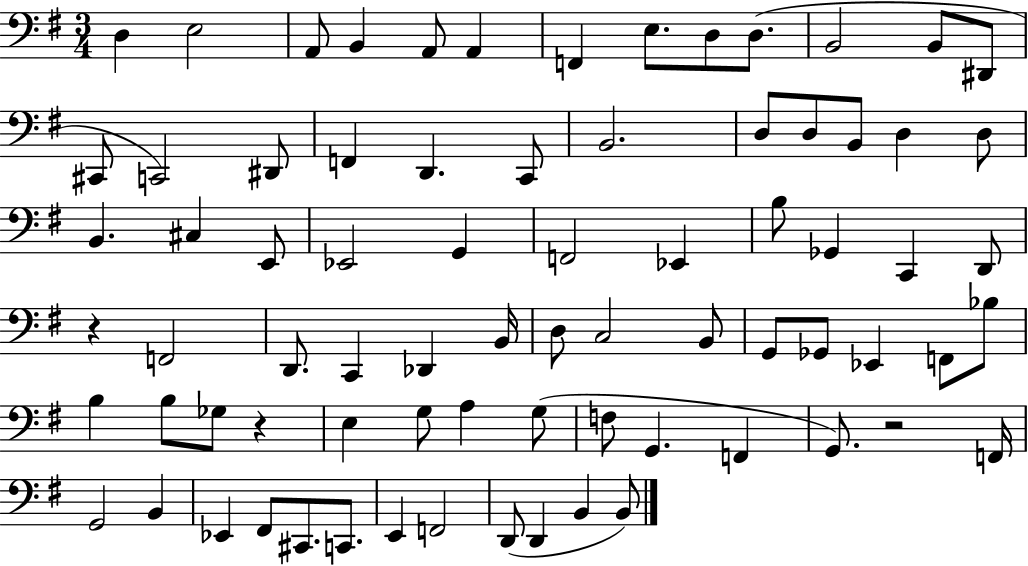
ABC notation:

X:1
T:
M:3/4
L:1/8
K:G clef=bass
D,2 E,4 | A,, B,,2 A,, A,,2 | =F,,2 E,3/2 D, (D,3/2 | B,,4 B,, ^D,, |
^C,, =C,,4) ^D,, | =F,,2 D,,3 C,, | B,,6 | D, D, B,, D,2 D, |
B,,3 ^C,2 E,, | _E,,4 G,,2 | =F,,4 _E,,2 | B, _G,,2 C,,2 D,, |
z2 =F,,4 | D,,3/2 C,,2 _D,,2 B,,/2 | D, C,4 B,, | G,, _G,, _E,,2 =F,, _B, |
B,2 B, _G, z2 | E,2 G, A,2 (G, | =F, G,,3 =F,,2 | G,,3/2) z4 =F,,/2 |
G,,4 B,,2 | _E,,2 F,, ^C,,3/2 =C,,3/2 | E,,2 =F,,4 | (D,, D,,2 B,,2 B,,) |]